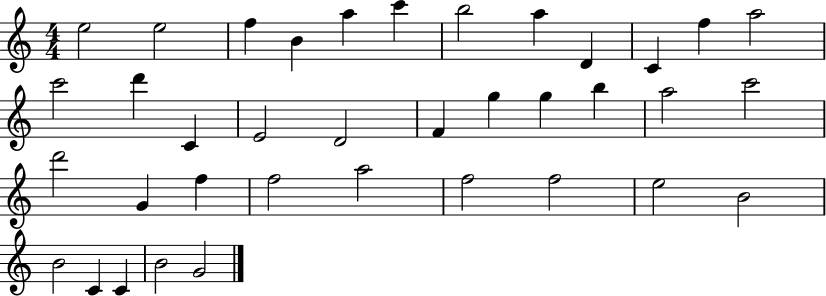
E5/h E5/h F5/q B4/q A5/q C6/q B5/h A5/q D4/q C4/q F5/q A5/h C6/h D6/q C4/q E4/h D4/h F4/q G5/q G5/q B5/q A5/h C6/h D6/h G4/q F5/q F5/h A5/h F5/h F5/h E5/h B4/h B4/h C4/q C4/q B4/h G4/h